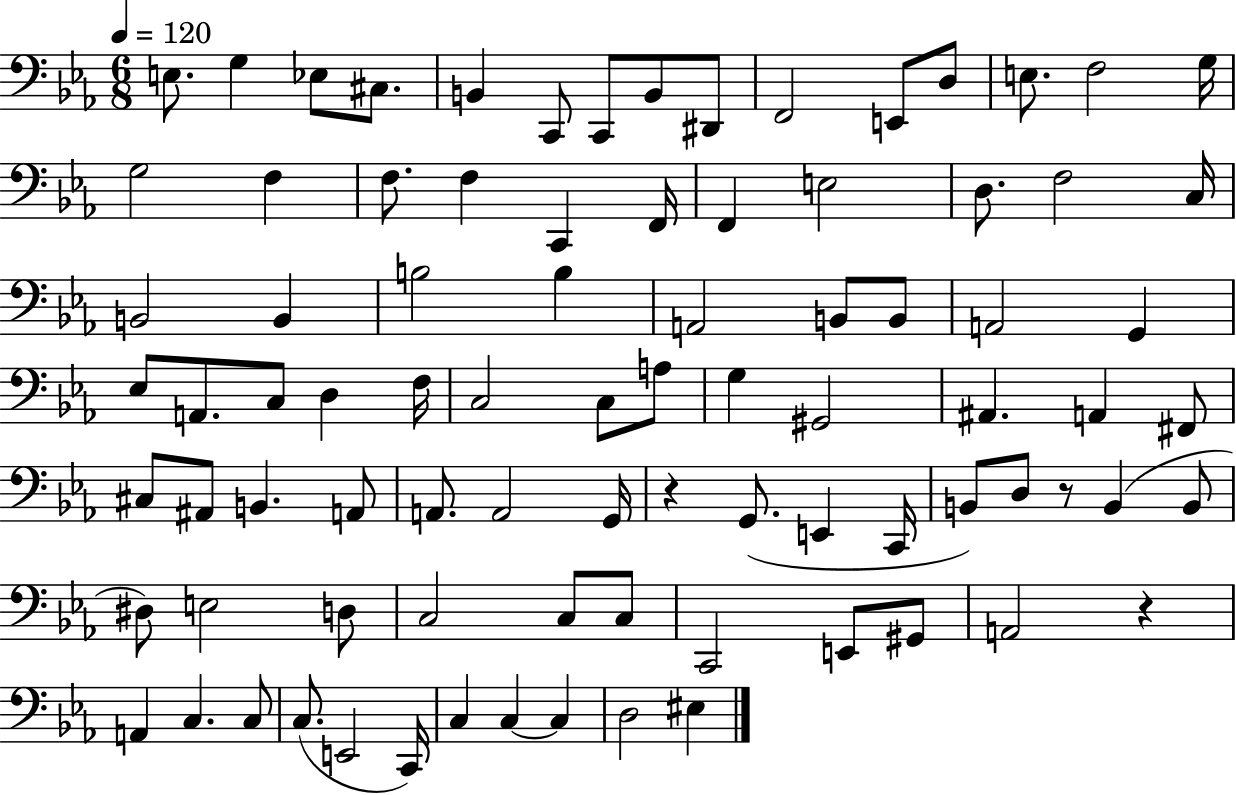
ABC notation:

X:1
T:
M:6/8
L:1/8
Q:1/4=120
K:Eb clef=bass
=E,3/2 G,2 _E, ^C,3/2 | =B,,2 C,, C,, =B,, ^D,, | F,,4 =E,, D, | =E,3/2 F,4 G,/2 |
G,4 F,2 | F,3/2 F,2 C,,2 F,,/2 | F,,2 =E,4 | D,3/2 F,4 C,/2 |
=B,,4 =B,,2 | =B,4 =B,2 | =A,,4 =B,, =B,, | =A,,4 G,,2 |
E, =A,,3/2 C, D,2 F,/2 | C,4 C, =A, | G,2 ^G,,4 | ^A,,3 =A,,2 ^F,, |
^C, ^A,, =B,,3 =A,, | =A,,3/2 =A,,4 G,,/2 | z2 (G,,3/2 =E,,2 C,,/2 | =B,,) D, z (=B,,2 =B,, |
^D,) =E,4 =D, | C,4 C, C, | C,,4 =E,, ^G,, | =A,,4 z2 |
=A,,2 C,3 C, | (C,3/2 =E,,4 C,,/2) | C,2 C,2- C,2 | D,4 ^E,2 |]